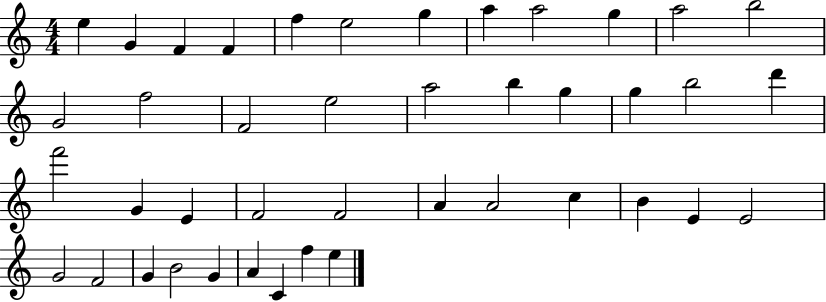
X:1
T:
M:4/4
L:1/8
K:C
e2 G2 F2 F2 | f2 e4 g2 | a2 a4 g2 | a4 b4 |
G4 f4 | F4 e4 | a4 b2 g2 | g2 b4 d'2 |
f'4 G2 E2 | F4 F4 | A2 A4 c2 | B2 E2 E4 |
G4 F4 | G2 B4 G2 | A2 C2 f2 e2 |]